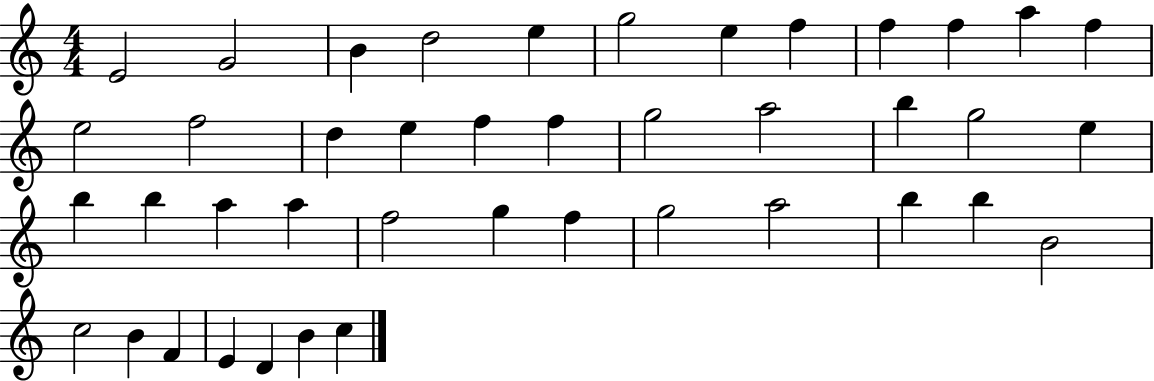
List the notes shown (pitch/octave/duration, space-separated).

E4/h G4/h B4/q D5/h E5/q G5/h E5/q F5/q F5/q F5/q A5/q F5/q E5/h F5/h D5/q E5/q F5/q F5/q G5/h A5/h B5/q G5/h E5/q B5/q B5/q A5/q A5/q F5/h G5/q F5/q G5/h A5/h B5/q B5/q B4/h C5/h B4/q F4/q E4/q D4/q B4/q C5/q